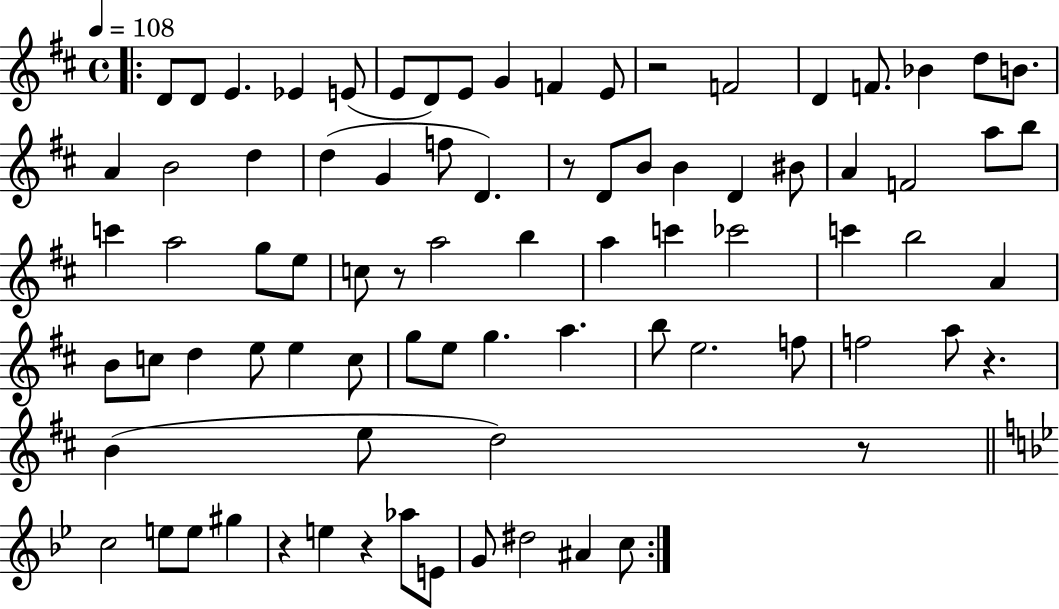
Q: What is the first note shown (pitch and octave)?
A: D4